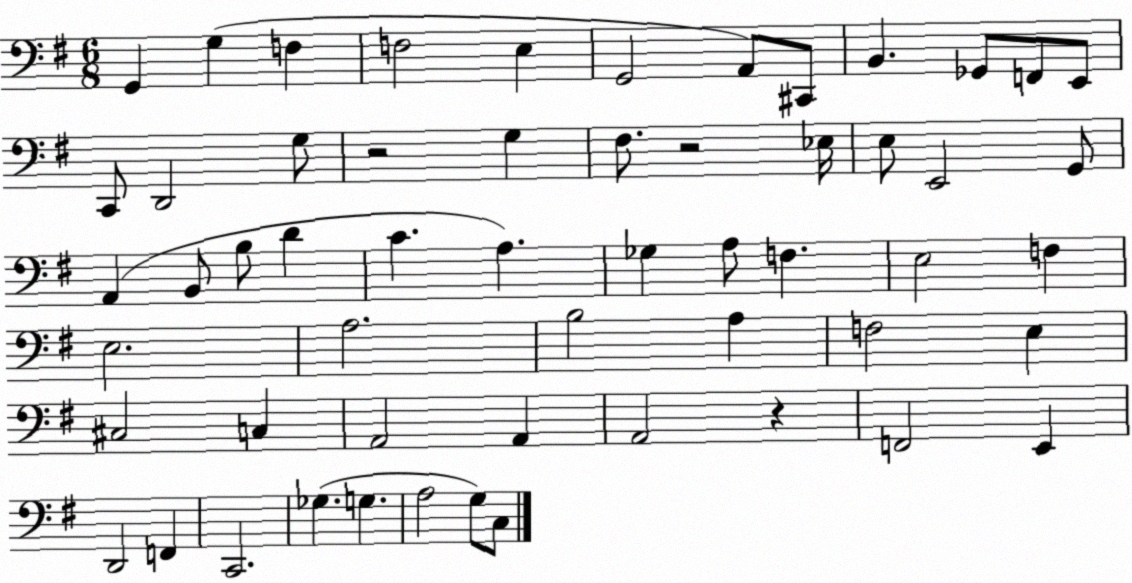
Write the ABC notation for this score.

X:1
T:
M:6/8
L:1/8
K:G clef=bass
G,,2 (G,2 =F,2 | =F,4 E,2 | G,,4 A,,) ^C,, | B,,3 _G,, =F,, E,, |
C,, D,,4 G, | z4 G,2 | F,3/2 z4 _E,/2 | E, E,,4 G,, |
(A,,2 B,, B, D2 | C3 A,3) | _G,2 A, =F,3 | E,4 =F,2 |
E,6 | A,6 | B,4 A,2 | =F,4 E,2 |
^C,4 =C,2 | A,,4 A,,2 | A,,4 z2 | =F,,4 E,,2 |
D,,4 =F,,2 | C,,6 | (_G,3 =G,3 | A,4 G,) C, |]